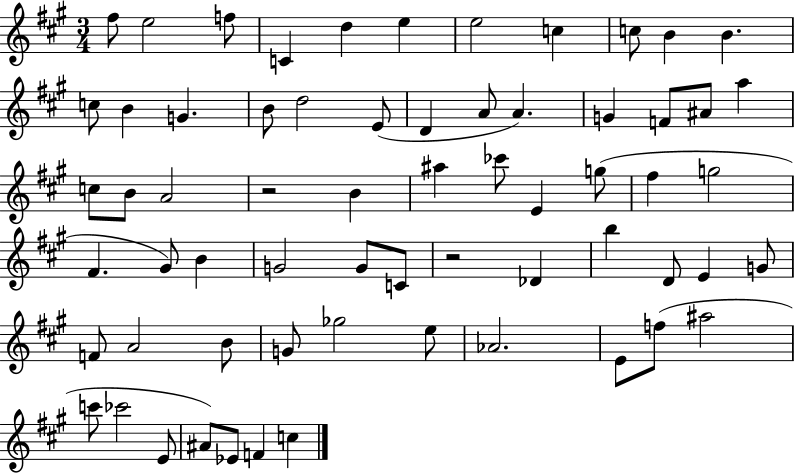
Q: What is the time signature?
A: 3/4